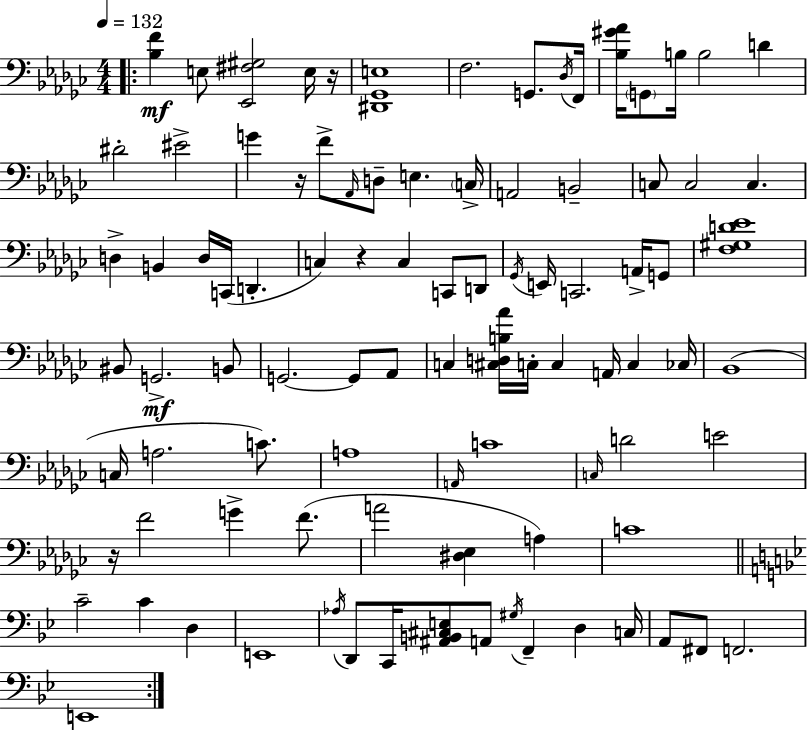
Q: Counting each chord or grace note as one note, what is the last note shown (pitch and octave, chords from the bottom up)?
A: E2